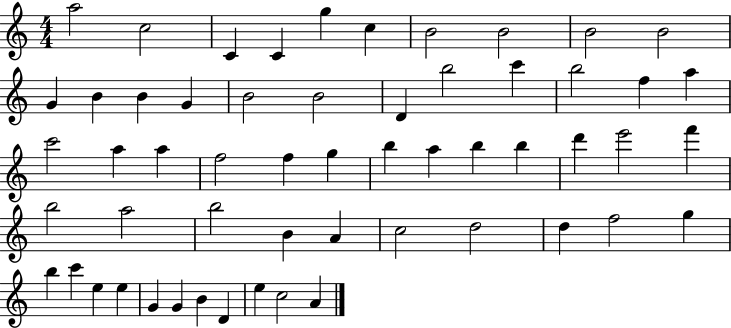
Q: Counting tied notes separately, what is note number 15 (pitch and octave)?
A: B4